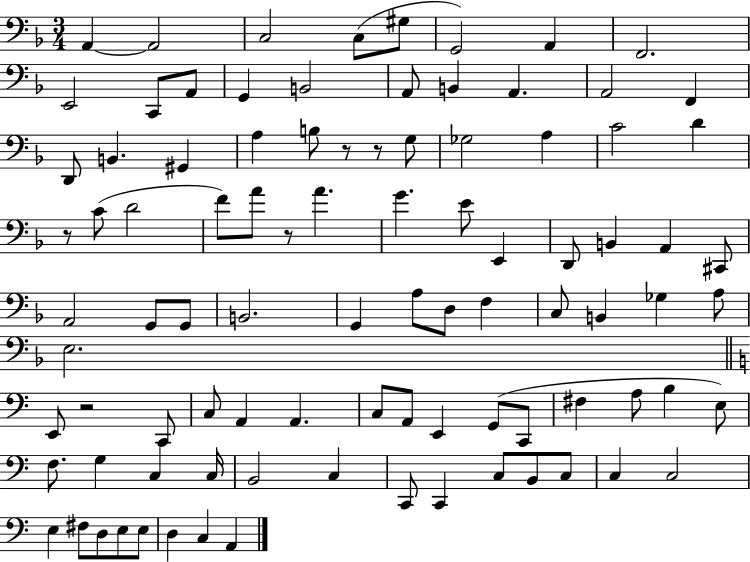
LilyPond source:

{
  \clef bass
  \numericTimeSignature
  \time 3/4
  \key f \major
  a,4~ a,2 | c2 c8( gis8 | g,2) a,4 | f,2. | \break e,2 c,8 a,8 | g,4 b,2 | a,8 b,4 a,4. | a,2 f,4 | \break d,8 b,4. gis,4 | a4 b8 r8 r8 g8 | ges2 a4 | c'2 d'4 | \break r8 c'8( d'2 | f'8) a'8 r8 a'4. | g'4. e'8 e,4 | d,8 b,4 a,4 cis,8 | \break a,2 g,8 g,8 | b,2. | g,4 a8 d8 f4 | c8 b,4 ges4 a8 | \break e2. | \bar "||" \break \key c \major e,8 r2 c,8 | c8 a,4 a,4. | c8 a,8 e,4 g,8( c,8 | fis4 a8 b4 e8) | \break f8. g4 c4 c16 | b,2 c4 | c,8 c,4 c8 b,8 c8 | c4 c2 | \break e4 fis8 d8 e8 e8 | d4 c4 a,4 | \bar "|."
}